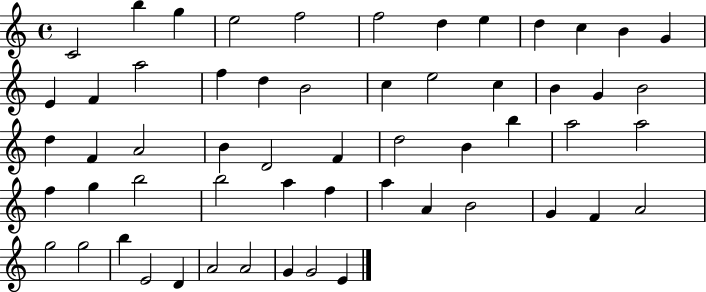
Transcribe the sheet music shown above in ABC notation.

X:1
T:
M:C
L:1/8
K:C
C4 b2 g2 | e4 f4 | f4 d2 e2 | d2 c2 B2 G2 |
E2 F2 a4 | f2 d2 B4 | c2 e4 c2 | B2 G2 B4 |
d2 F2 A4 | B2 D4 F2 | d4 B2 b2 | a4 a4 |
f2 g2 b4 | b4 a2 f2 | a2 A2 B4 | G2 F2 A4 |
g4 g4 | b2 E4 D2 | A4 A4 | G2 G4 E2 |]